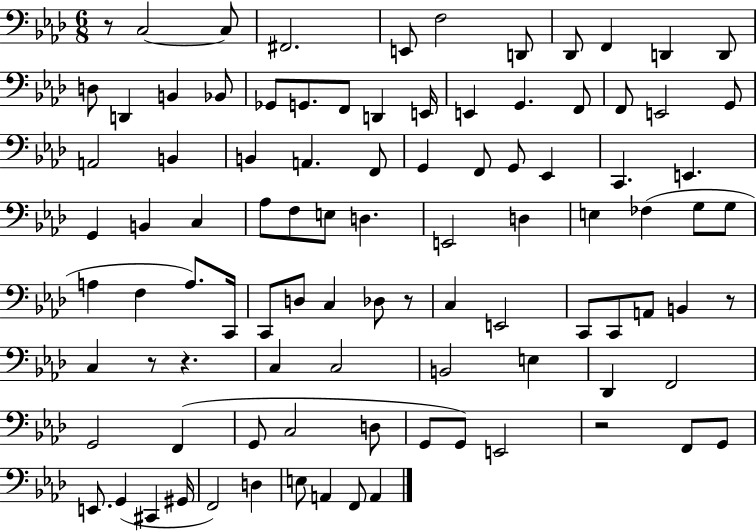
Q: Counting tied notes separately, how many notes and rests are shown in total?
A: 96